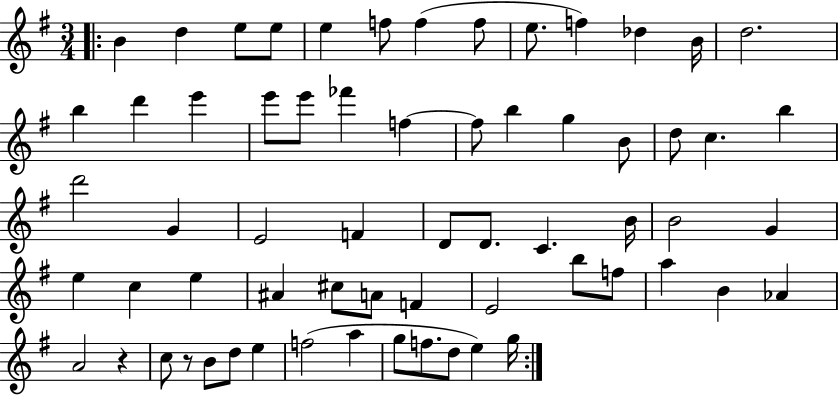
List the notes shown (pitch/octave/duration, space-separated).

B4/q D5/q E5/e E5/e E5/q F5/e F5/q F5/e E5/e. F5/q Db5/q B4/s D5/h. B5/q D6/q E6/q E6/e E6/e Fb6/q F5/q F5/e B5/q G5/q B4/e D5/e C5/q. B5/q D6/h G4/q E4/h F4/q D4/e D4/e. C4/q. B4/s B4/h G4/q E5/q C5/q E5/q A#4/q C#5/e A4/e F4/q E4/h B5/e F5/e A5/q B4/q Ab4/q A4/h R/q C5/e R/e B4/e D5/e E5/q F5/h A5/q G5/e F5/e. D5/e E5/q G5/s